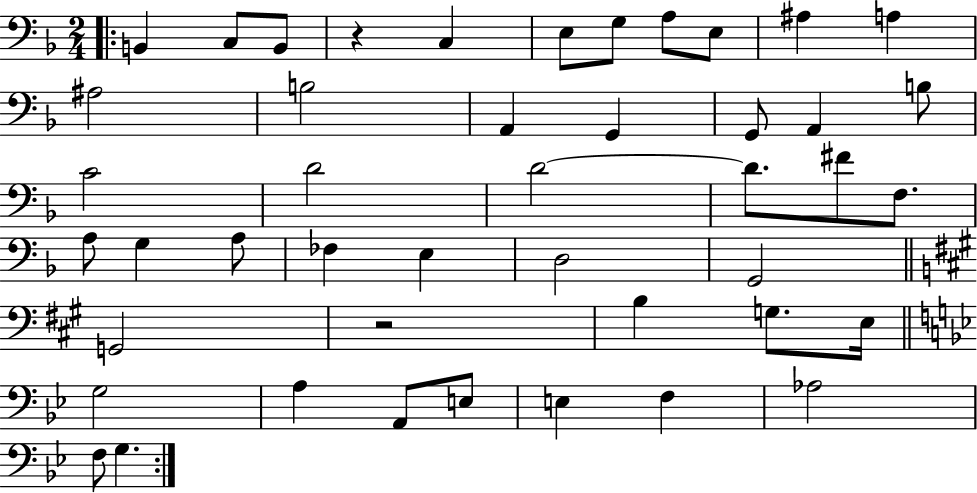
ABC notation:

X:1
T:
M:2/4
L:1/8
K:F clef=bass
|: =B,,2 C, =B,, | z2 C,2 | E, G, A, E, | ^A,2 =A,2 |
^A,4 | =B,4 | A,,2 G,,2 | G,, A,,2 =B, |
C4 | D4 | D4- | D3/2 ^F =F,3/2 |
A, G,2 A, | _F,2 E,2 | D,4 | G,,4 ||
K:A clef=bass
=G,,4 | z4 | B,2 =G,3/2 E,/2 ||
K:Gm clef=bass
G,4 | A,2 A,, =E, | =E,2 F,2 | _A,4 |
F, G,3 :|